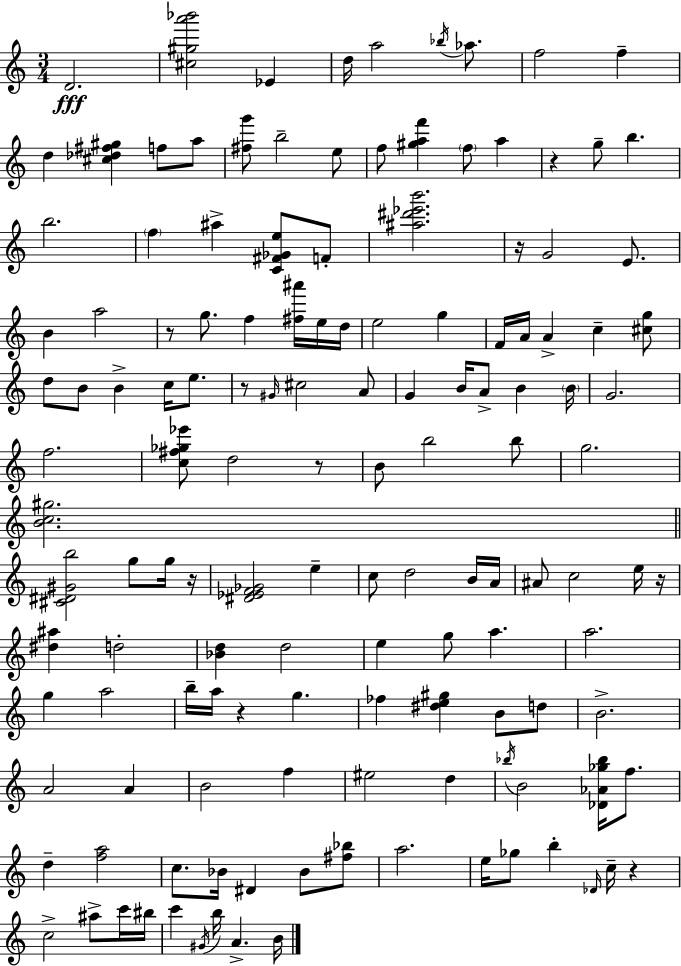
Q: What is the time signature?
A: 3/4